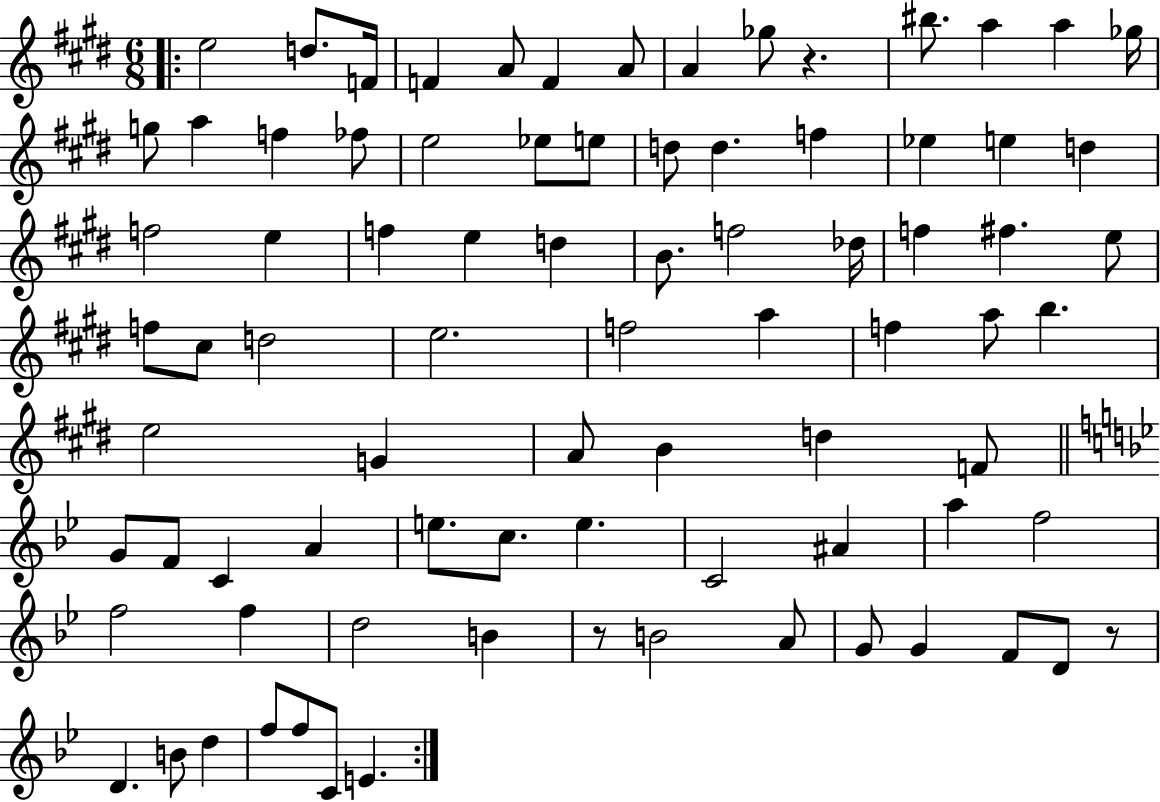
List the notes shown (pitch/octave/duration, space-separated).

E5/h D5/e. F4/s F4/q A4/e F4/q A4/e A4/q Gb5/e R/q. B#5/e. A5/q A5/q Gb5/s G5/e A5/q F5/q Fb5/e E5/h Eb5/e E5/e D5/e D5/q. F5/q Eb5/q E5/q D5/q F5/h E5/q F5/q E5/q D5/q B4/e. F5/h Db5/s F5/q F#5/q. E5/e F5/e C#5/e D5/h E5/h. F5/h A5/q F5/q A5/e B5/q. E5/h G4/q A4/e B4/q D5/q F4/e G4/e F4/e C4/q A4/q E5/e. C5/e. E5/q. C4/h A#4/q A5/q F5/h F5/h F5/q D5/h B4/q R/e B4/h A4/e G4/e G4/q F4/e D4/e R/e D4/q. B4/e D5/q F5/e F5/e C4/e E4/q.